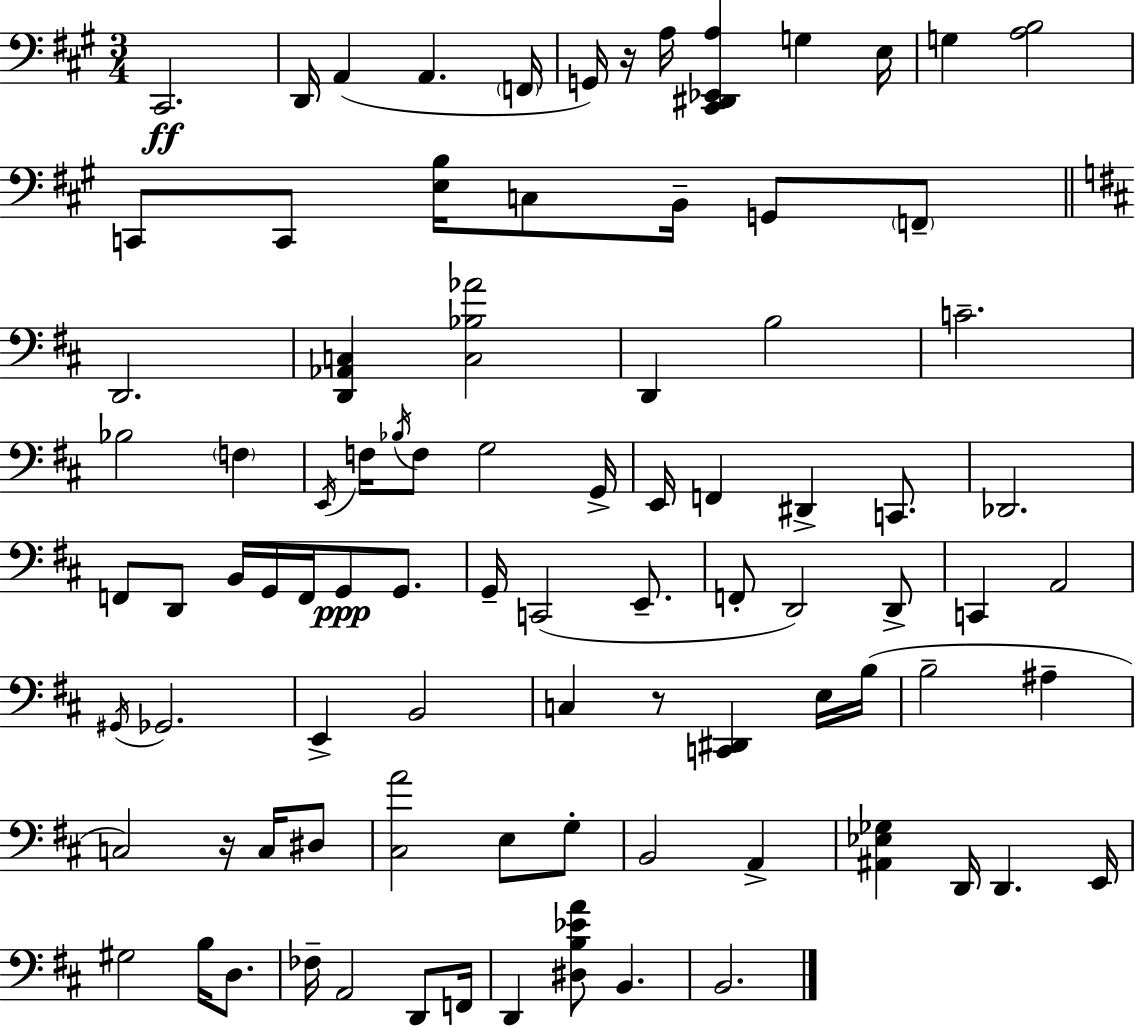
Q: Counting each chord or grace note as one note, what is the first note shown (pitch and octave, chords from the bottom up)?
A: C#2